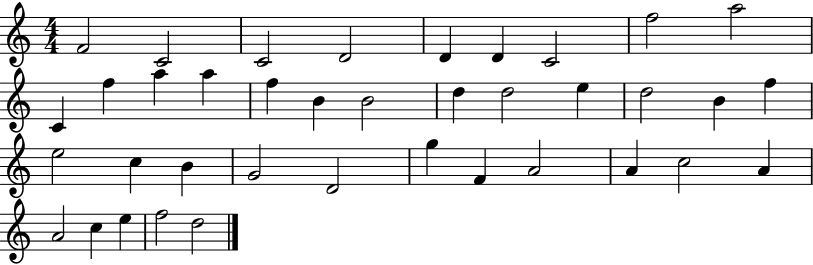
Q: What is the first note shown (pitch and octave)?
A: F4